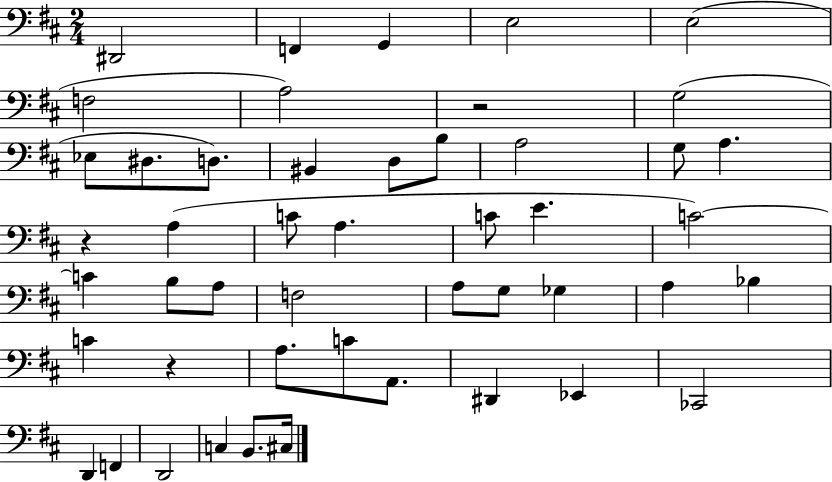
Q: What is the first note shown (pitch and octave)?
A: D#2